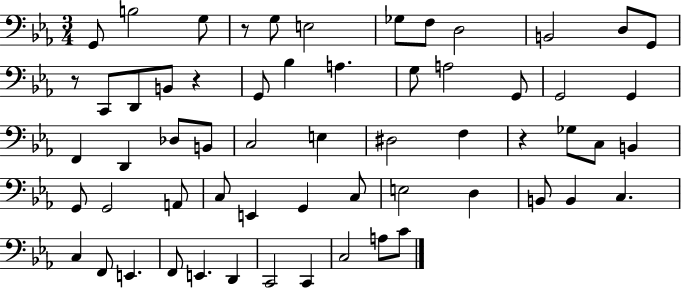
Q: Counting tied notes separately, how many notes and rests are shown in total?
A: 60